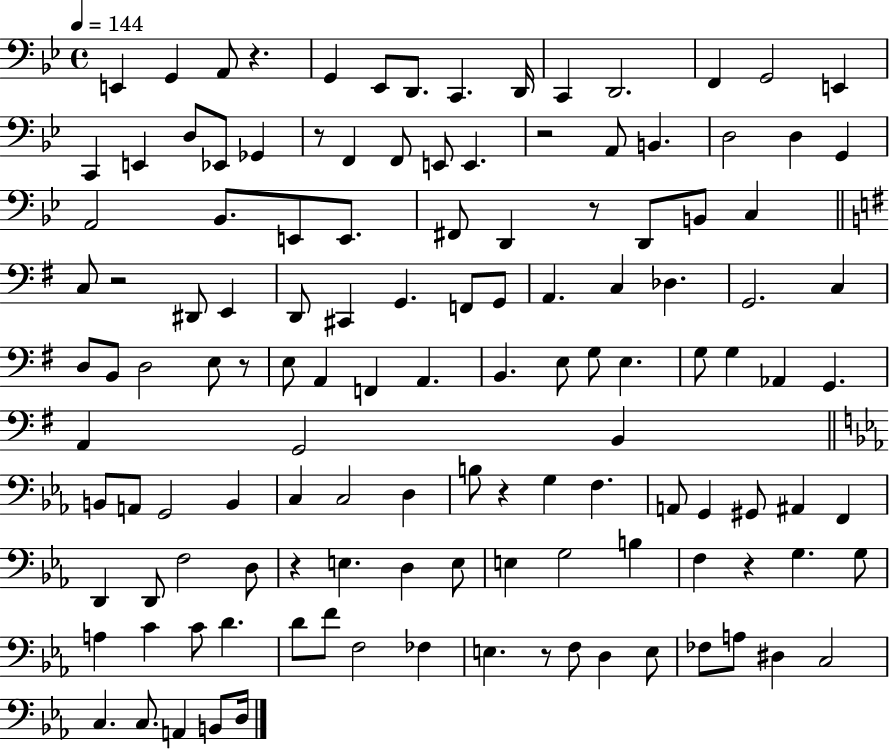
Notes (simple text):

E2/q G2/q A2/e R/q. G2/q Eb2/e D2/e. C2/q. D2/s C2/q D2/h. F2/q G2/h E2/q C2/q E2/q D3/e Eb2/e Gb2/q R/e F2/q F2/e E2/e E2/q. R/h A2/e B2/q. D3/h D3/q G2/q A2/h Bb2/e. E2/e E2/e. F#2/e D2/q R/e D2/e B2/e C3/q C3/e R/h D#2/e E2/q D2/e C#2/q G2/q. F2/e G2/e A2/q. C3/q Db3/q. G2/h. C3/q D3/e B2/e D3/h E3/e R/e E3/e A2/q F2/q A2/q. B2/q. E3/e G3/e E3/q. G3/e G3/q Ab2/q G2/q. A2/q G2/h B2/q B2/e A2/e G2/h B2/q C3/q C3/h D3/q B3/e R/q G3/q F3/q. A2/e G2/q G#2/e A#2/q F2/q D2/q D2/e F3/h D3/e R/q E3/q. D3/q E3/e E3/q G3/h B3/q F3/q R/q G3/q. G3/e A3/q C4/q C4/e D4/q. D4/e F4/e F3/h Fb3/q E3/q. R/e F3/e D3/q E3/e Fb3/e A3/e D#3/q C3/h C3/q. C3/e. A2/q B2/e D3/s